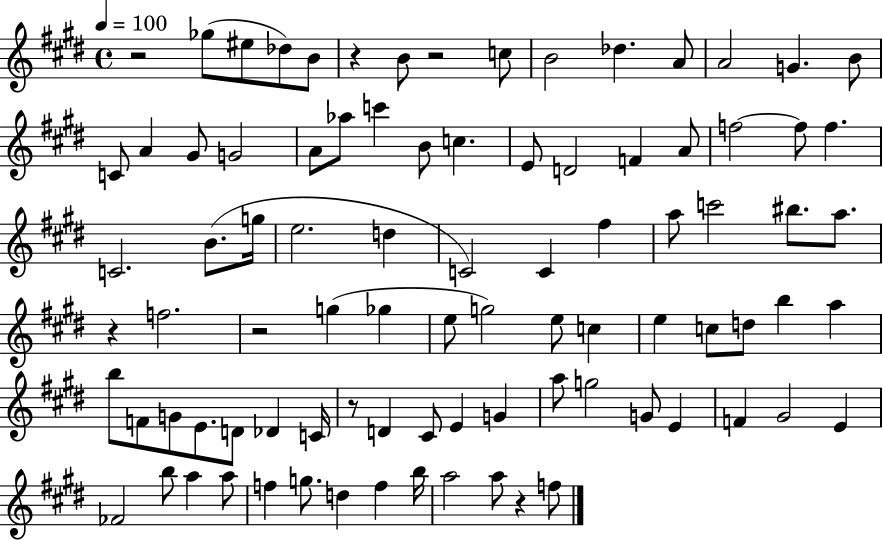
R/h Gb5/e E#5/e Db5/e B4/e R/q B4/e R/h C5/e B4/h Db5/q. A4/e A4/h G4/q. B4/e C4/e A4/q G#4/e G4/h A4/e Ab5/e C6/q B4/e C5/q. E4/e D4/h F4/q A4/e F5/h F5/e F5/q. C4/h. B4/e. G5/s E5/h. D5/q C4/h C4/q F#5/q A5/e C6/h B#5/e. A5/e. R/q F5/h. R/h G5/q Gb5/q E5/e G5/h E5/e C5/q E5/q C5/e D5/e B5/q A5/q B5/e F4/e G4/e E4/e. D4/e Db4/q C4/s R/e D4/q C#4/e E4/q G4/q A5/e G5/h G4/e E4/q F4/q G#4/h E4/q Fb4/h B5/e A5/q A5/e F5/q G5/e. D5/q F5/q B5/s A5/h A5/e R/q F5/e